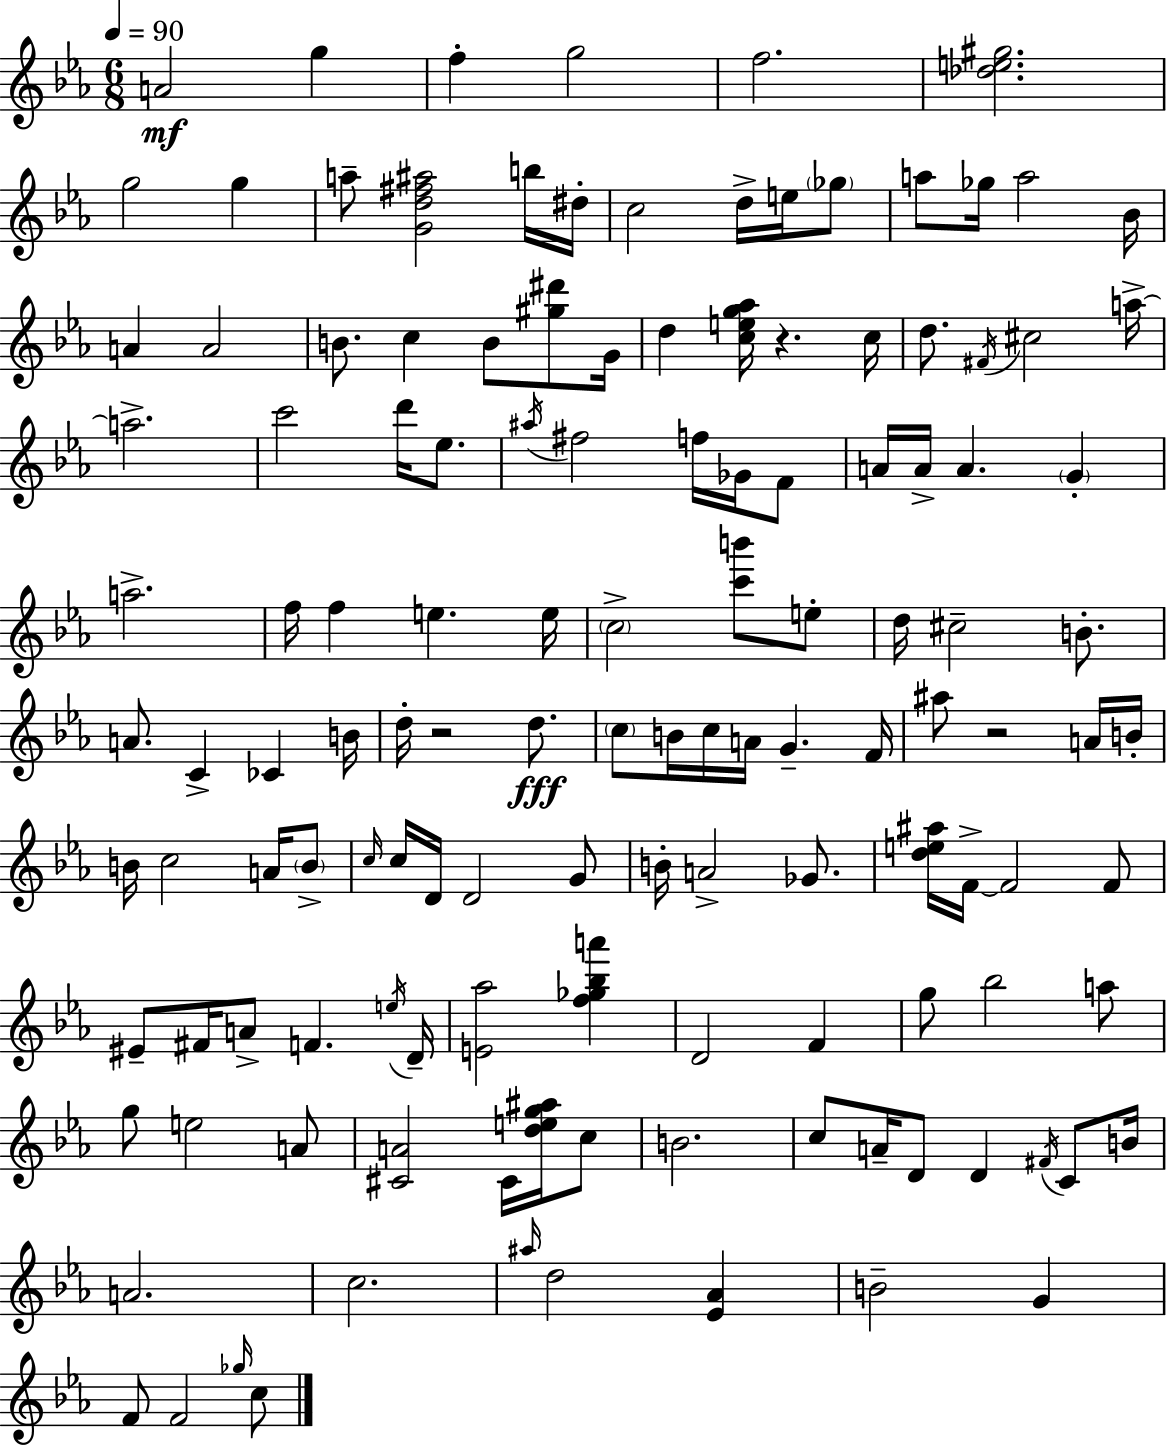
A4/h G5/q F5/q G5/h F5/h. [Db5,E5,G#5]/h. G5/h G5/q A5/e [G4,D5,F#5,A#5]/h B5/s D#5/s C5/h D5/s E5/s Gb5/e A5/e Gb5/s A5/h Bb4/s A4/q A4/h B4/e. C5/q B4/e [G#5,D#6]/e G4/s D5/q [C5,E5,G5,Ab5]/s R/q. C5/s D5/e. {F#4/s} C#5/h A5/s A5/h. C6/h D6/s Eb5/e. {A#5/s} F#5/h F5/s Gb4/s F4/e A4/s A4/s A4/q. G4/q A5/h. F5/s F5/q E5/q. E5/s C5/h [C6,B6]/e E5/e D5/s C#5/h B4/e. A4/e. C4/q Cb4/q B4/s D5/s R/h D5/e. C5/e B4/s C5/s A4/s G4/q. F4/s A#5/e R/h A4/s B4/s B4/s C5/h A4/s B4/e {C5/s} C5/s D4/s D4/h G4/e B4/s A4/h Gb4/e. [D5,E5,A#5]/s F4/s F4/h F4/e E#4/e F#4/s A4/e F4/q. {E5/s} D4/s [E4,Ab5]/h [F5,Gb5,Bb5,A6]/q D4/h F4/q G5/e Bb5/h A5/e G5/e E5/h A4/e [C#4,A4]/h C#4/s [D5,E5,G5,A#5]/s C5/e B4/h. C5/e A4/s D4/e D4/q {F#4/s} C4/e B4/s A4/h. C5/h. {A#5/s} D5/h [Eb4,Ab4]/q B4/h G4/q F4/e F4/h {Gb5/s} C5/e